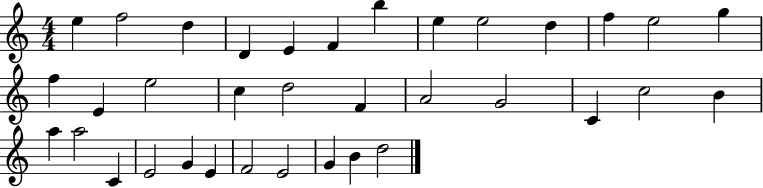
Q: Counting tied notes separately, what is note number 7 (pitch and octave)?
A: B5